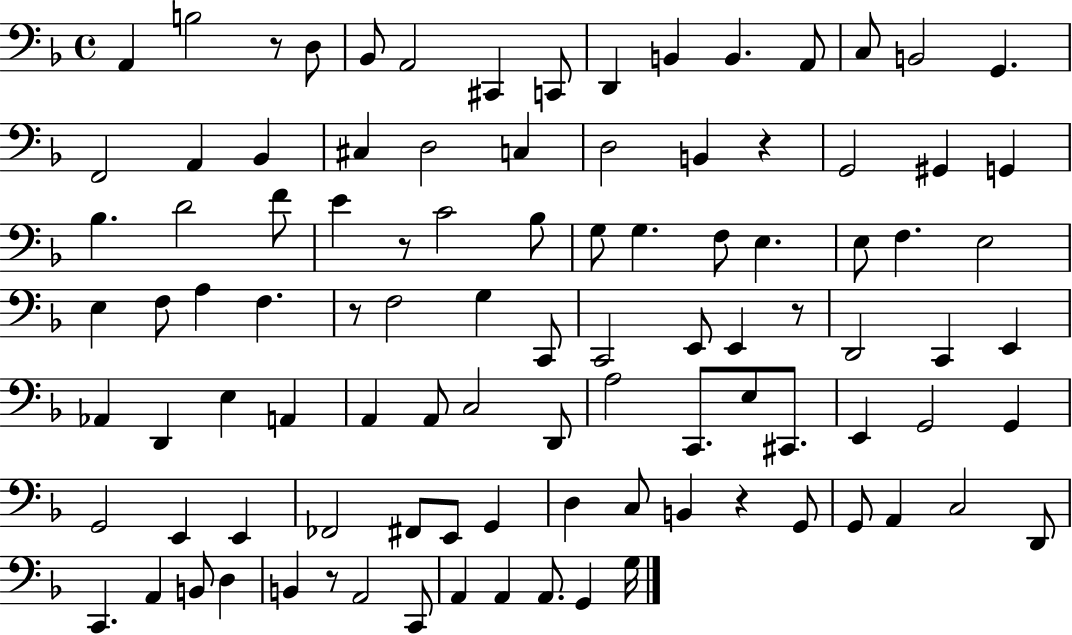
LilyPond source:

{
  \clef bass
  \time 4/4
  \defaultTimeSignature
  \key f \major
  a,4 b2 r8 d8 | bes,8 a,2 cis,4 c,8 | d,4 b,4 b,4. a,8 | c8 b,2 g,4. | \break f,2 a,4 bes,4 | cis4 d2 c4 | d2 b,4 r4 | g,2 gis,4 g,4 | \break bes4. d'2 f'8 | e'4 r8 c'2 bes8 | g8 g4. f8 e4. | e8 f4. e2 | \break e4 f8 a4 f4. | r8 f2 g4 c,8 | c,2 e,8 e,4 r8 | d,2 c,4 e,4 | \break aes,4 d,4 e4 a,4 | a,4 a,8 c2 d,8 | a2 c,8. e8 cis,8. | e,4 g,2 g,4 | \break g,2 e,4 e,4 | fes,2 fis,8 e,8 g,4 | d4 c8 b,4 r4 g,8 | g,8 a,4 c2 d,8 | \break c,4. a,4 b,8 d4 | b,4 r8 a,2 c,8 | a,4 a,4 a,8. g,4 g16 | \bar "|."
}